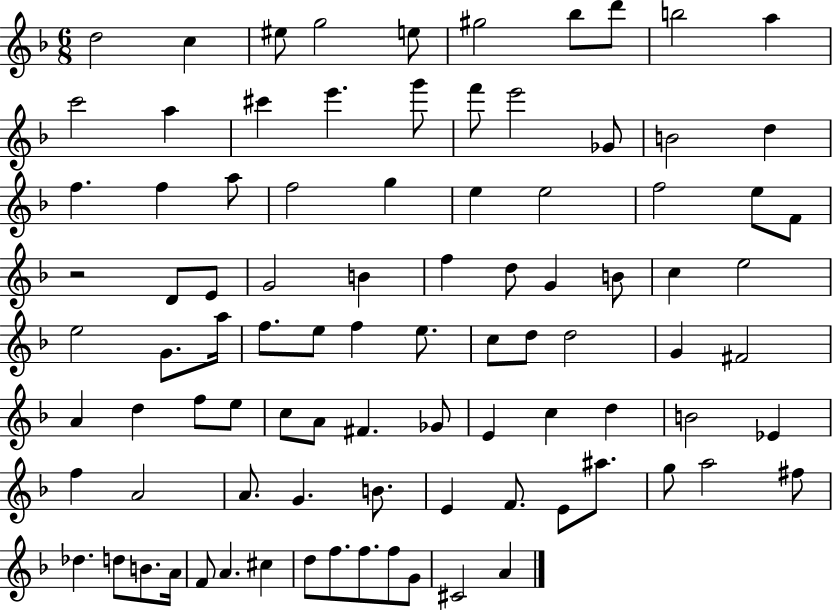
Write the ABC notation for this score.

X:1
T:
M:6/8
L:1/8
K:F
d4 c2 | ^e g4 =e | ^g4 b d' | =b4 a2 |
c'4 a2 | ^c'2 e'3 g' | f' e'4 _G | =B4 d2 |
f3 f2 a | f4 g2 | e2 e4 | f4 e F |
z4 D E | G4 =B2 | f2 d G2 =B | c2 e4 |
e4 G3/2 a/2 | f3/2 e f2 e3/2 | c d d4 | G2 ^F4 |
A2 d2 f e | c A ^F3 _G | E2 c2 d2 | =B4 _E2 |
f2 A4 | A3/2 G3 =B3/2 | E2 F3/2 E ^a3/2 | g a4 ^f |
_d3 =d =B3/2 A/2 | F A3 ^c2 | d f3/2 f3/2 f G | ^C4 A2 |]